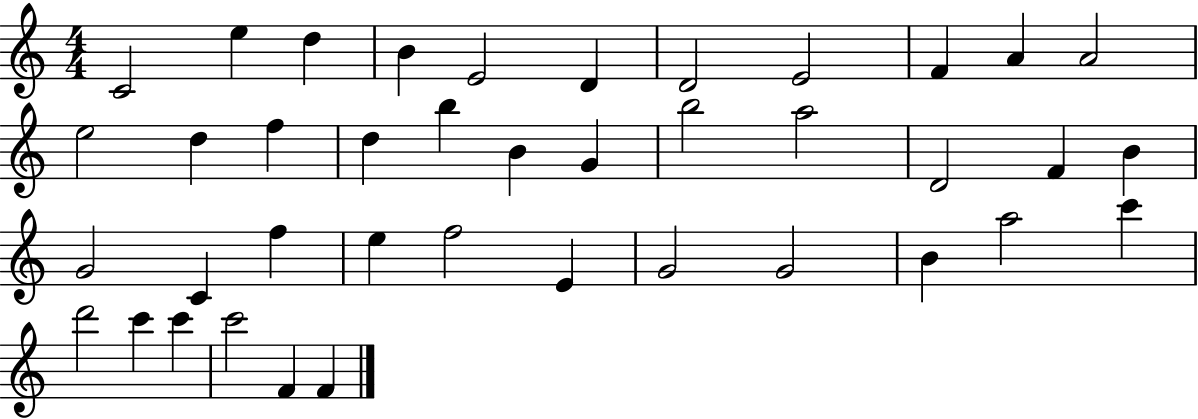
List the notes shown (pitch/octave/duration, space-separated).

C4/h E5/q D5/q B4/q E4/h D4/q D4/h E4/h F4/q A4/q A4/h E5/h D5/q F5/q D5/q B5/q B4/q G4/q B5/h A5/h D4/h F4/q B4/q G4/h C4/q F5/q E5/q F5/h E4/q G4/h G4/h B4/q A5/h C6/q D6/h C6/q C6/q C6/h F4/q F4/q